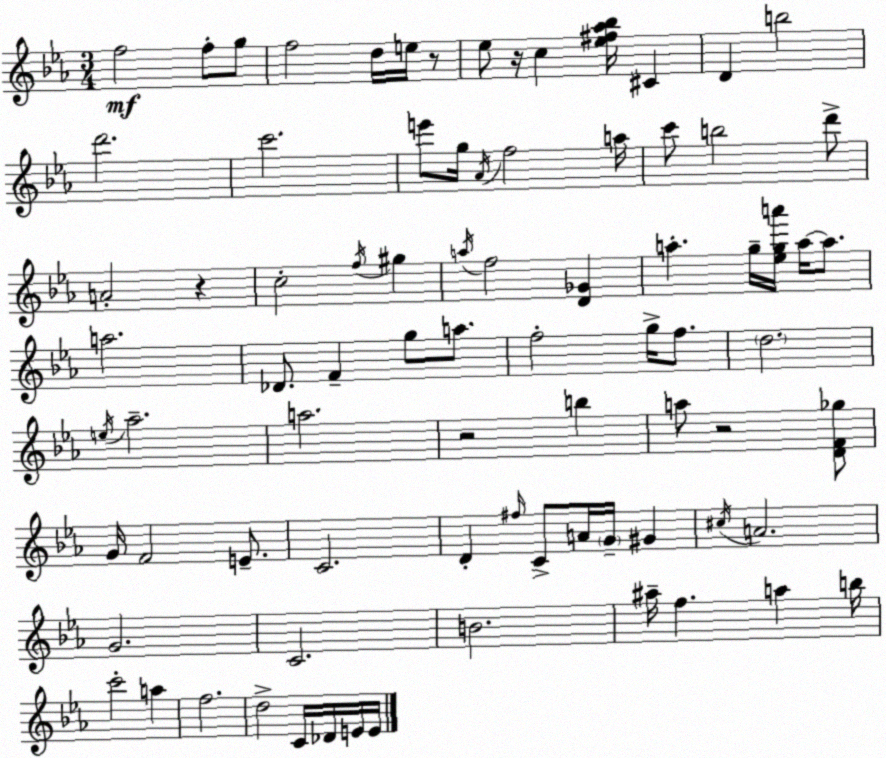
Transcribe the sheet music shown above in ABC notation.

X:1
T:
M:3/4
L:1/8
K:Cm
!mf!f4 .f g | f4 d/2 =e/2 z | e z/2 c2 [e^fab]/2 ^C2 | D2 =b4 |
d'6 | c'6 | =e' g/2 {/A/2} f4 =a/2 | c' =b4 !accent!d' |
.=A4 z2 | .c4 {/f/2} ^g2 | {/=a/2} f4 [D_G]2 | .=a3 !tenuto!g/2 [eg=a']/2 =a/2- =a3/2 |
=a6 | _D3/2 !tenuto!F2 g =a3/2 | .f4 !accent!g/2 f3/2 | d6 |
{/=e/2} !tenuto!a6 | =a6 | z4 =b2 | =a z4 [DF_g] |
G/2 F4 !tenuto!=E3/2 | C6 | .D2 {^f/2} !accent!C =A/2 !tenuto!G/2 ^G2 | {/^c/2} =A6 |
G6 | C6 | =B6 | !tenuto!^a/2 f3 =a2 =b/2 |
.c'4 =a2 | f6 | !accent!d4 C/2 _D/2 =E/2 =E/2 |]